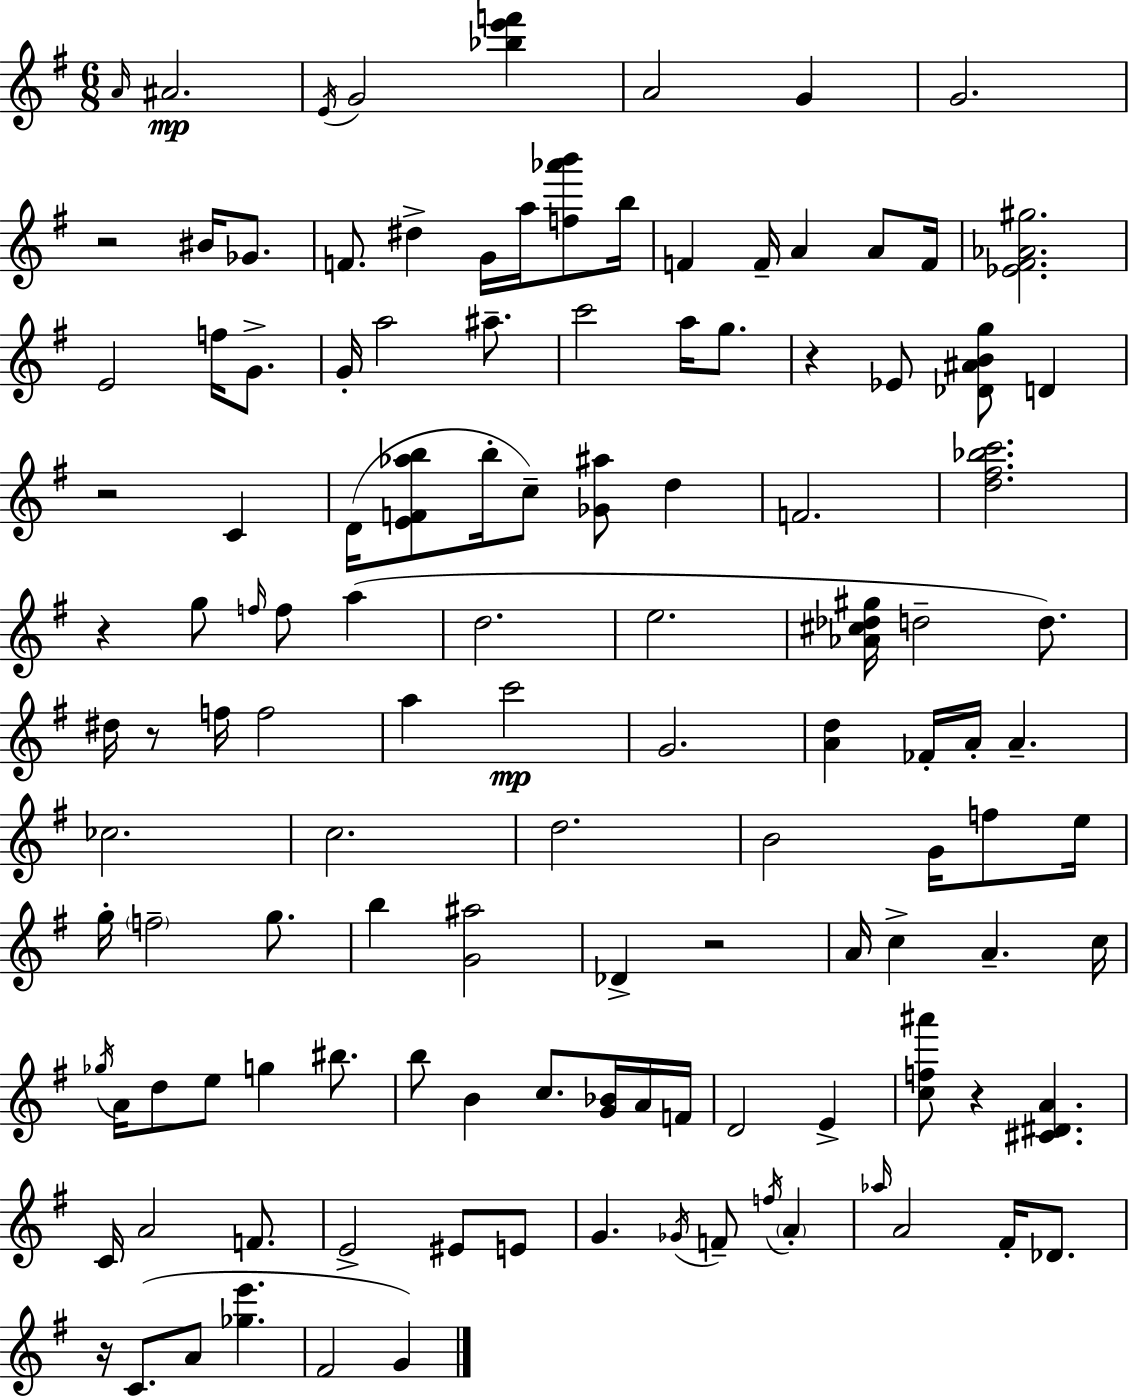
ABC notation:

X:1
T:
M:6/8
L:1/8
K:Em
{A/2} !mp!^A6 | {/E/2} G4 [_be'=f']2 | A4 G2 | G6 |
z4 ^B/2 _G3/2 | =F3/2 !accent!^d2 G/2 a/2 [=f_a'b'] b/2 | =F2 !tenuto!=F/2 A2 A =F/2 | [_EF_A^g]6 |
E4 =f/2 !accent!G3/2 | .G/2 a4 !tenuto!^a3/2 | c'4 a/2 g3/2 | z2 _E [_D^ABg] =D2 |
z4 C2 | (D/2 [E=F_ab] .b/2 !tenuto!c) [_G^a] d2 | =F6 | [df_bc']6 |
z2 g {=f/2} =f (a2 | d6 | e6 | [_A^c_d^g]/2 !tenuto!=d4 =d3/2) |
^d/2 z =f/2 =f4 | a2 !mp!c'4 | G6 | [Ad]2 ._F/2 .A/2 !tenuto!A3 |
_c6 | c6 | d6 | B4 G/2 =f e/2 |
.g/2 !tenuto!=f4 g3/2 | b2 [G^a]4 | !accent!_D2 z4 | A/2 !accent!c2 !tenuto!A3 c/2 |
{/_g/2} A/2 d e =g2 ^b3/2 | b B2 c3/2 [G_B]/2 A/2 =F/2 | D4 !accent!E2 | [c=f^a'] z2 [^C^D=A]3 |
C/2 A4 =F3/2 | !accent!E4 ^E =E | G3 {/_G/2} !tenuto!=F {/=f/2} .A2 | {_a/2} =A4 .F/2 _D3/2 |
z/2 (C3/2 A [_ge']3 | F4 G2) |]